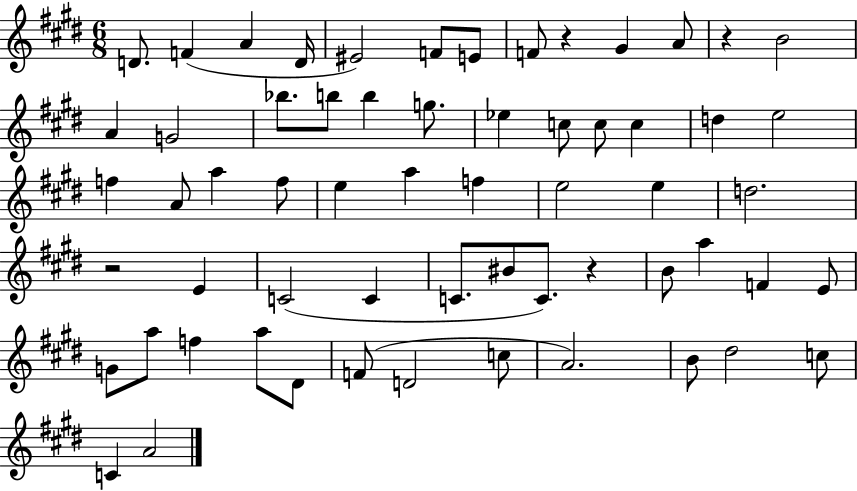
{
  \clef treble
  \numericTimeSignature
  \time 6/8
  \key e \major
  d'8. f'4( a'4 d'16 | eis'2) f'8 e'8 | f'8 r4 gis'4 a'8 | r4 b'2 | \break a'4 g'2 | bes''8. b''8 b''4 g''8. | ees''4 c''8 c''8 c''4 | d''4 e''2 | \break f''4 a'8 a''4 f''8 | e''4 a''4 f''4 | e''2 e''4 | d''2. | \break r2 e'4 | c'2( c'4 | c'8. bis'8 c'8.) r4 | b'8 a''4 f'4 e'8 | \break g'8 a''8 f''4 a''8 dis'8 | f'8( d'2 c''8 | a'2.) | b'8 dis''2 c''8 | \break c'4 a'2 | \bar "|."
}